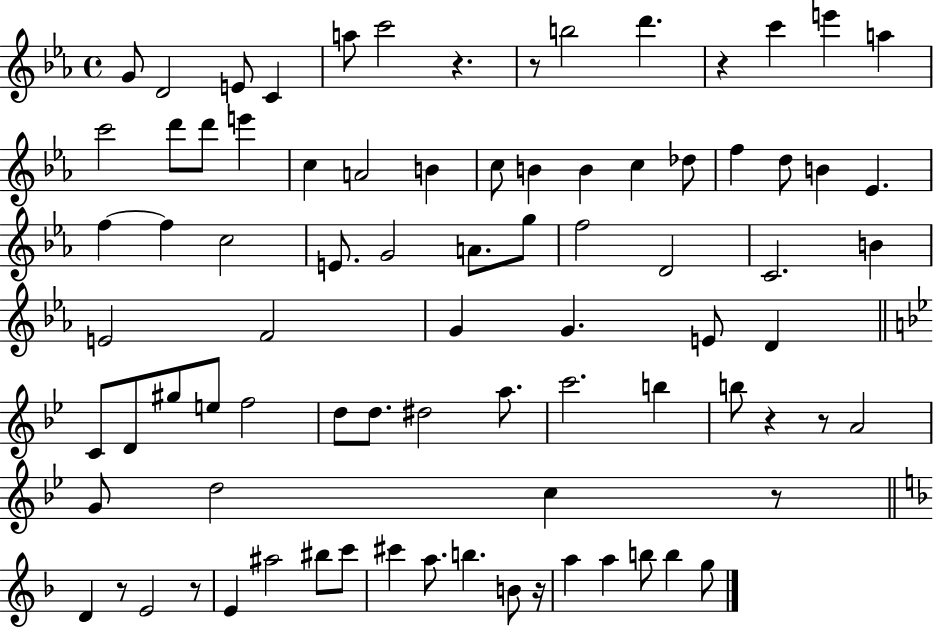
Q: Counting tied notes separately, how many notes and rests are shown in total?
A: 84